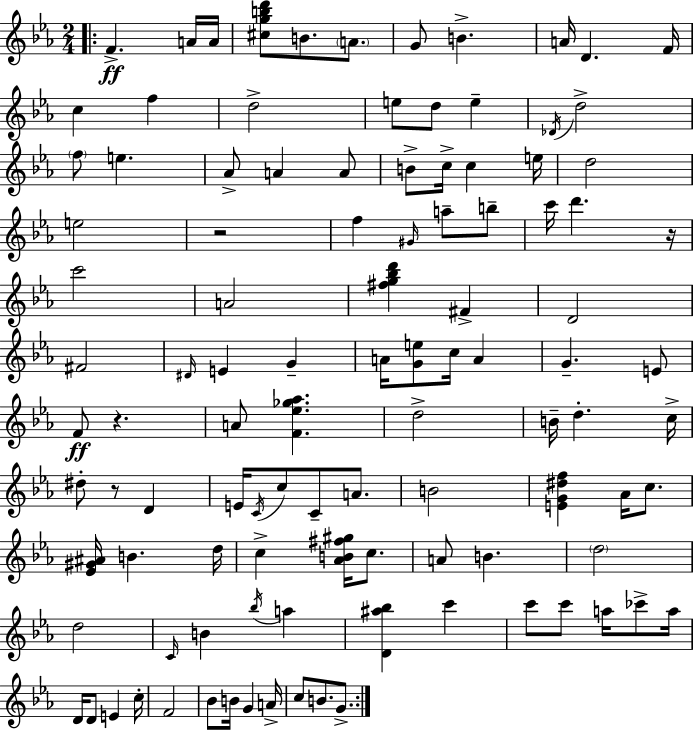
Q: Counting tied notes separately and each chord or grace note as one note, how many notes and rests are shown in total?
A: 106